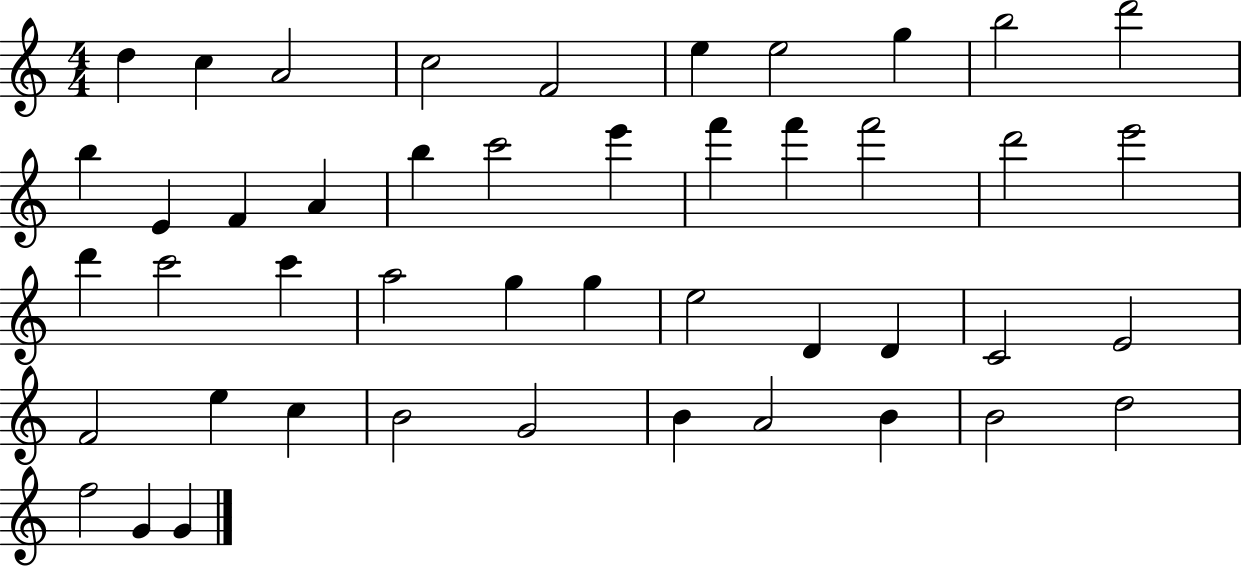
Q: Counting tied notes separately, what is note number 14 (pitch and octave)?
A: A4